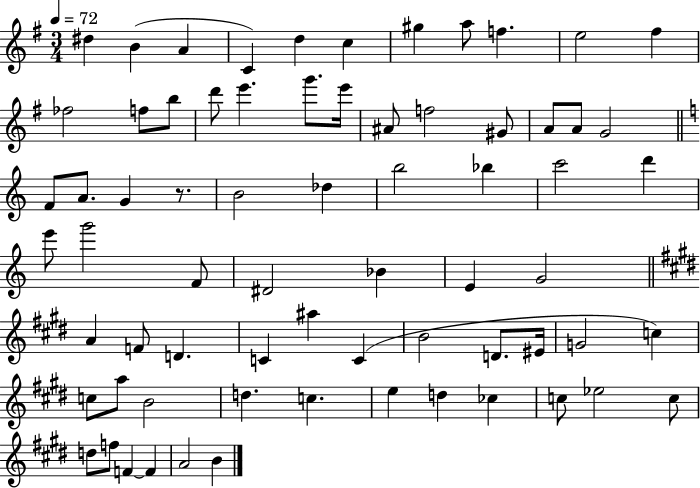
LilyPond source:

{
  \clef treble
  \numericTimeSignature
  \time 3/4
  \key g \major
  \tempo 4 = 72
  dis''4 b'4( a'4 | c'4) d''4 c''4 | gis''4 a''8 f''4. | e''2 fis''4 | \break fes''2 f''8 b''8 | d'''8 e'''4. g'''8. e'''16 | ais'8 f''2 gis'8 | a'8 a'8 g'2 | \break \bar "||" \break \key c \major f'8 a'8. g'4 r8. | b'2 des''4 | b''2 bes''4 | c'''2 d'''4 | \break e'''8 g'''2 f'8 | dis'2 bes'4 | e'4 g'2 | \bar "||" \break \key e \major a'4 f'8 d'4. | c'4 ais''4 c'4( | b'2 d'8. eis'16 | g'2 c''4) | \break c''8 a''8 b'2 | d''4. c''4. | e''4 d''4 ces''4 | c''8 ees''2 c''8 | \break d''8 f''8 f'4~ f'4 | a'2 b'4 | \bar "|."
}